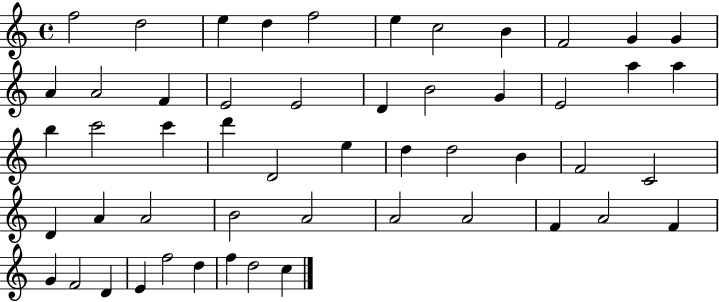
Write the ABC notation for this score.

X:1
T:
M:C
L:1/8
K:C
f4 d4 | e2 d2 f4 | e2 c4 B2 | F4 G2 G2 |
A2 A4 F2 | E4 E4 | D2 B4 G2 | E4 a2 a2 |
b2 c'4 c'2 | d'2 D4 e2 | d2 d4 B2 | F4 C4 |
D2 A2 A4 | B4 A4 | A4 A4 | F2 A4 F2 |
G2 F4 D2 | E2 f4 d2 | f2 d4 c2 |]